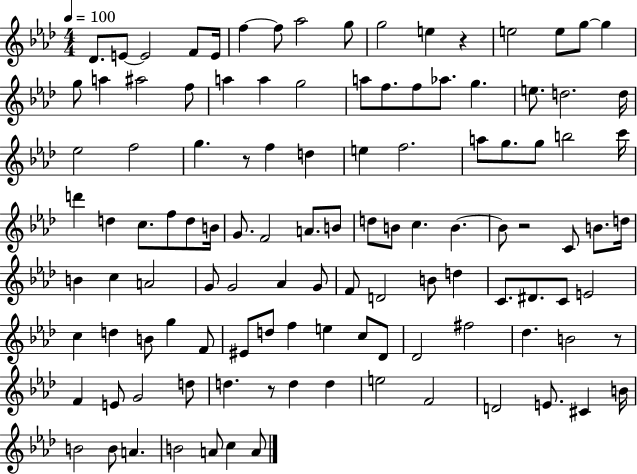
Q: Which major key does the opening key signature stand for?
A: Ab major